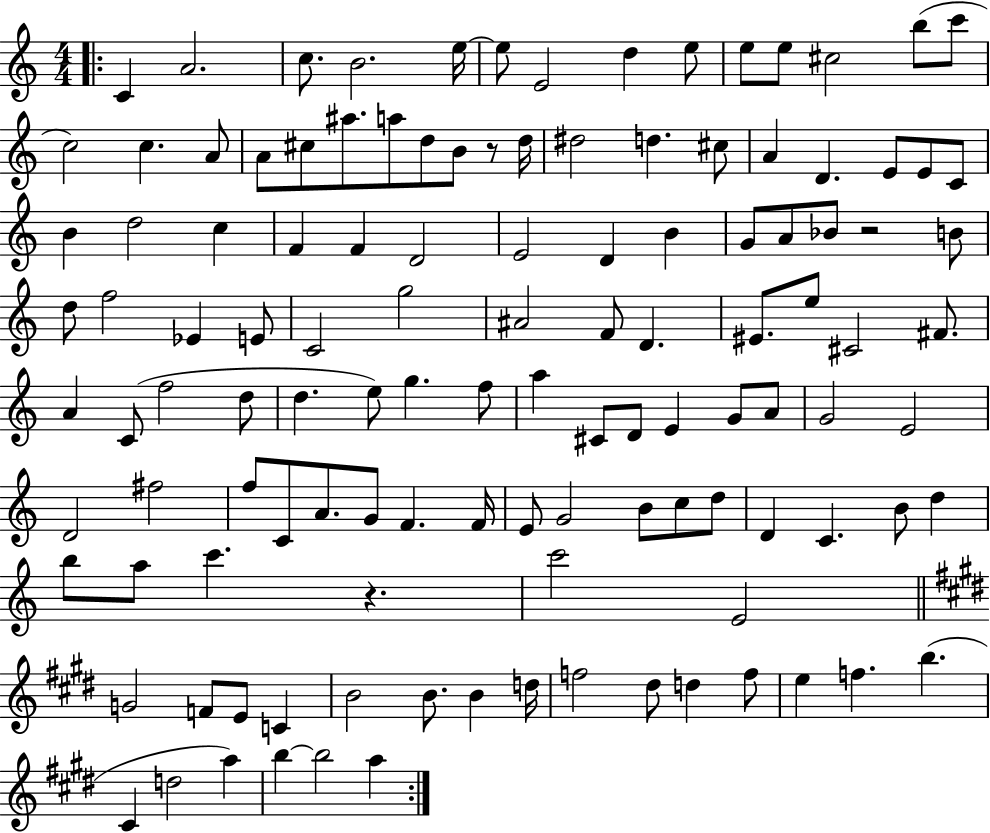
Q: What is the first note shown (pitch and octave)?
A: C4